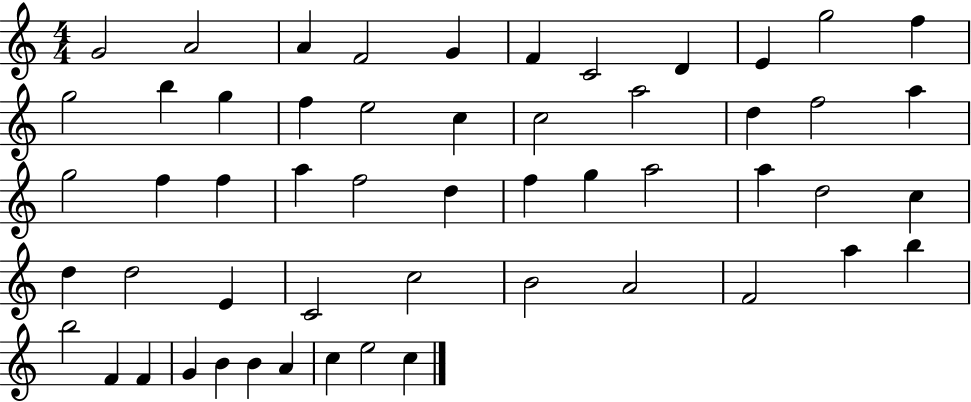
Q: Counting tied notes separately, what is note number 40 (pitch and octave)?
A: B4